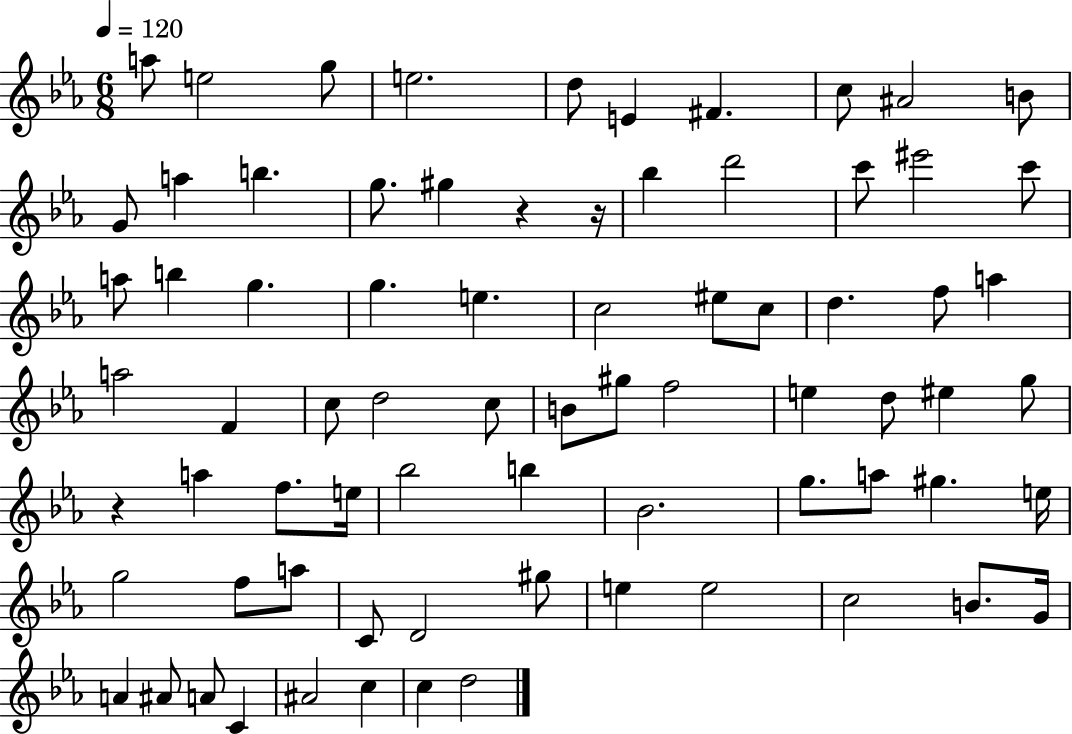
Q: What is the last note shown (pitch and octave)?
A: D5